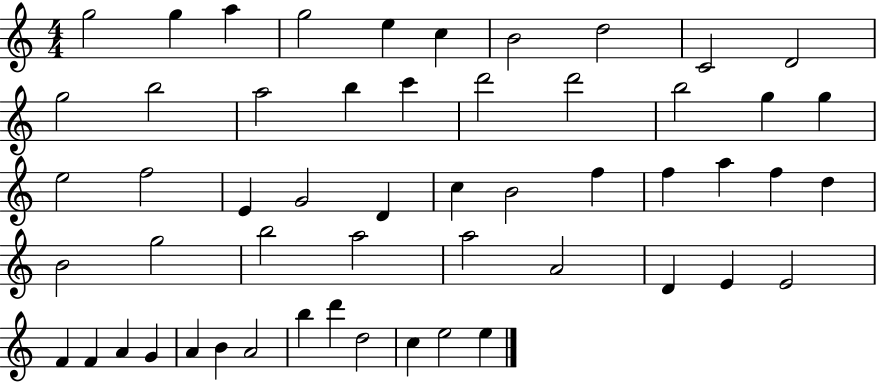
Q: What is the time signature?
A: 4/4